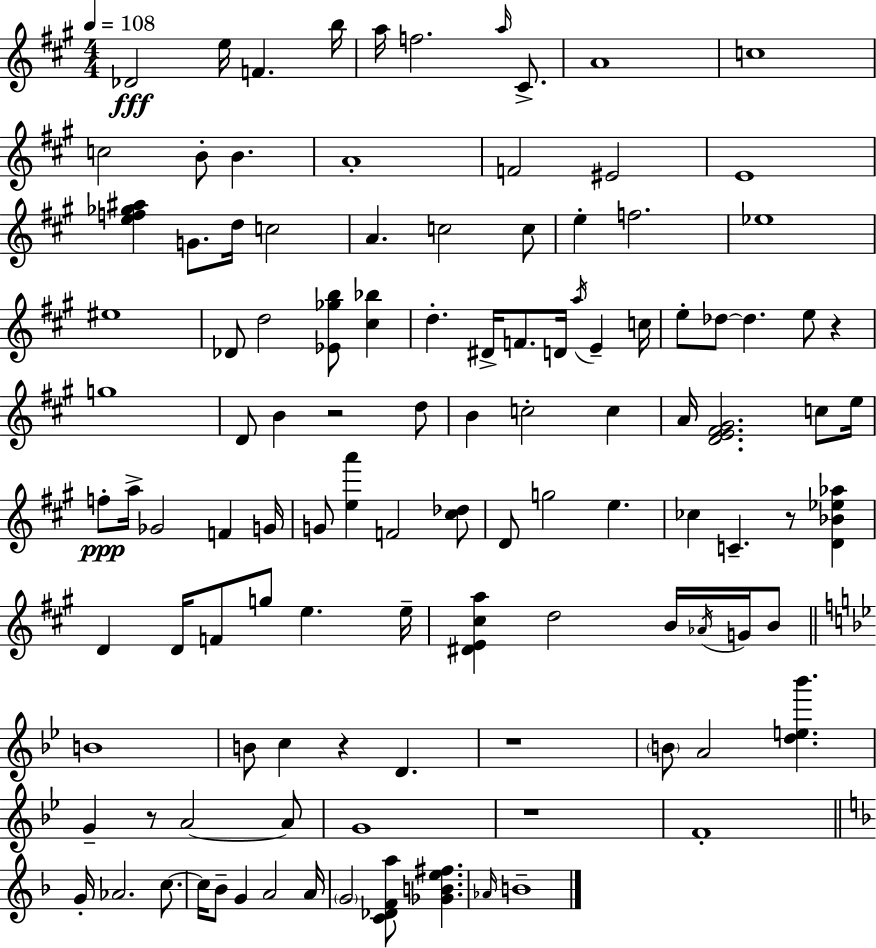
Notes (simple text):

Db4/h E5/s F4/q. B5/s A5/s F5/h. {A5/s} C#4/e. A4/w C5/w C5/h B4/e B4/q. A4/w F4/h E#4/h E4/w [E5,F5,Gb5,A#5]/q G4/e. D5/s C5/h A4/q. C5/h C5/e E5/q F5/h. Eb5/w E#5/w Db4/e D5/h [Eb4,Gb5,B5]/e [C#5,Bb5]/q D5/q. D#4/s F4/e. D4/s {A5/s} E4/q C5/s E5/e Db5/e Db5/q. E5/e R/q G5/w D4/e B4/q R/h D5/e B4/q C5/h C5/q A4/s [D4,E4,F#4,G#4]/h. C5/e E5/s F5/e A5/s Gb4/h F4/q G4/s G4/e [E5,A6]/q F4/h [C#5,Db5]/e D4/e G5/h E5/q. Cb5/q C4/q. R/e [D4,Bb4,Eb5,Ab5]/q D4/q D4/s F4/e G5/e E5/q. E5/s [D#4,E4,C#5,A5]/q D5/h B4/s {Ab4/s} G4/s B4/e B4/w B4/e C5/q R/q D4/q. R/w B4/e A4/h [D5,E5,Bb6]/q. G4/q R/e A4/h A4/e G4/w R/w F4/w G4/s Ab4/h. C5/e. C5/s Bb4/e G4/q A4/h A4/s G4/h [C4,Db4,F4,A5]/e [Gb4,B4,E5,F#5]/q. {Ab4/s} B4/w